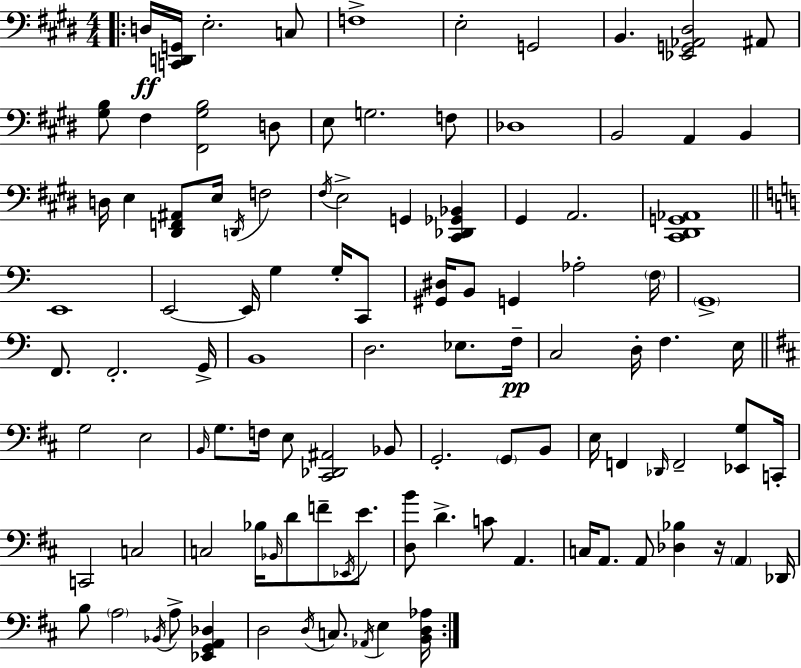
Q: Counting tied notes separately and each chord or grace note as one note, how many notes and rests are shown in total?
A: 105